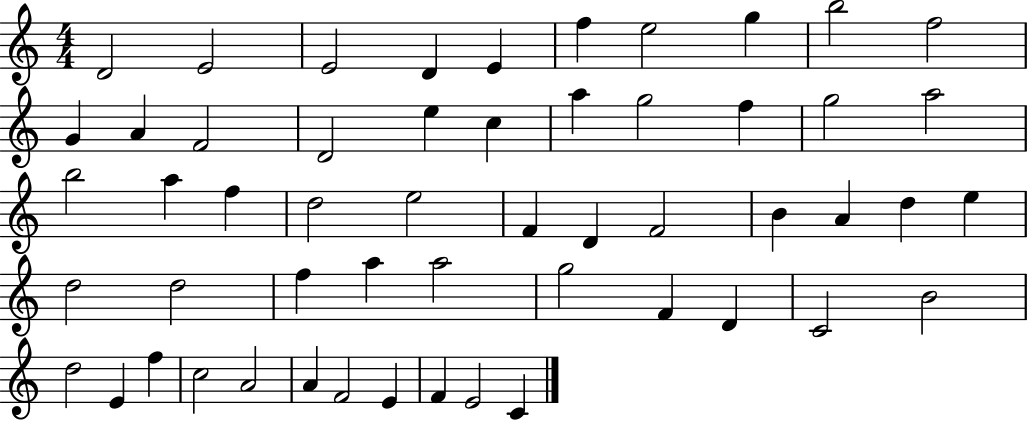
D4/h E4/h E4/h D4/q E4/q F5/q E5/h G5/q B5/h F5/h G4/q A4/q F4/h D4/h E5/q C5/q A5/q G5/h F5/q G5/h A5/h B5/h A5/q F5/q D5/h E5/h F4/q D4/q F4/h B4/q A4/q D5/q E5/q D5/h D5/h F5/q A5/q A5/h G5/h F4/q D4/q C4/h B4/h D5/h E4/q F5/q C5/h A4/h A4/q F4/h E4/q F4/q E4/h C4/q